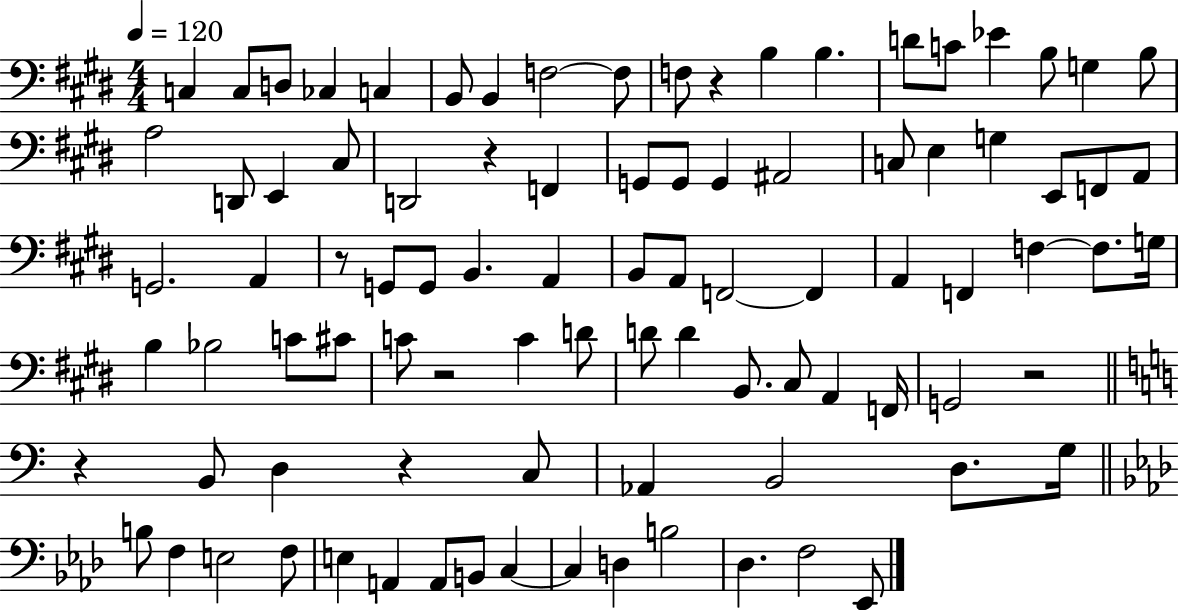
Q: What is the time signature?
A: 4/4